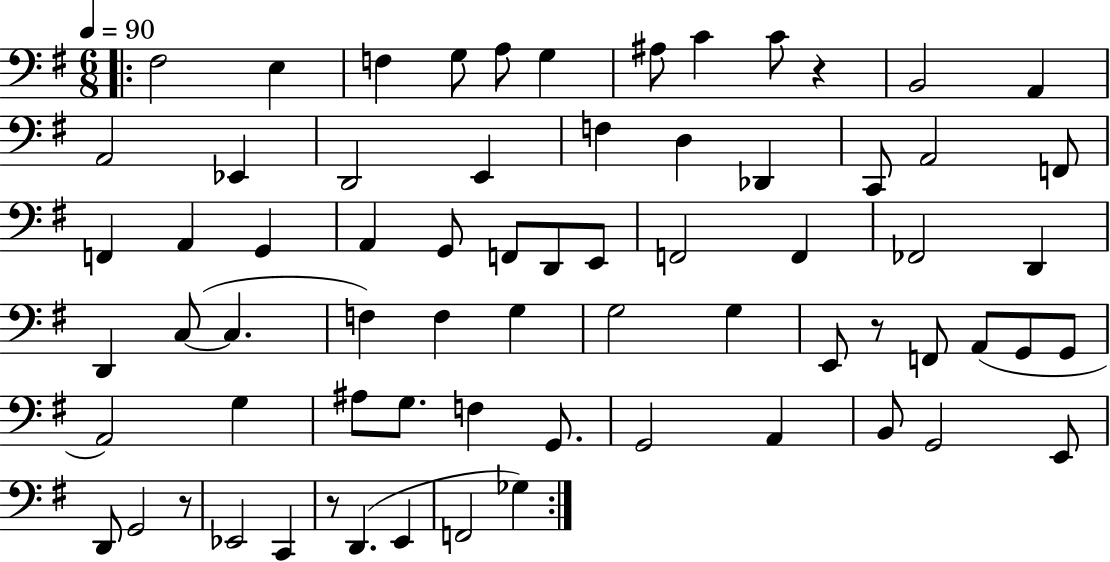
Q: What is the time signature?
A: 6/8